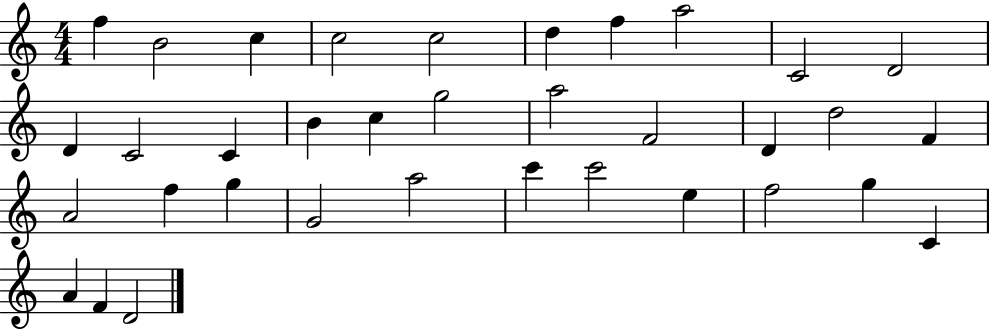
{
  \clef treble
  \numericTimeSignature
  \time 4/4
  \key c \major
  f''4 b'2 c''4 | c''2 c''2 | d''4 f''4 a''2 | c'2 d'2 | \break d'4 c'2 c'4 | b'4 c''4 g''2 | a''2 f'2 | d'4 d''2 f'4 | \break a'2 f''4 g''4 | g'2 a''2 | c'''4 c'''2 e''4 | f''2 g''4 c'4 | \break a'4 f'4 d'2 | \bar "|."
}